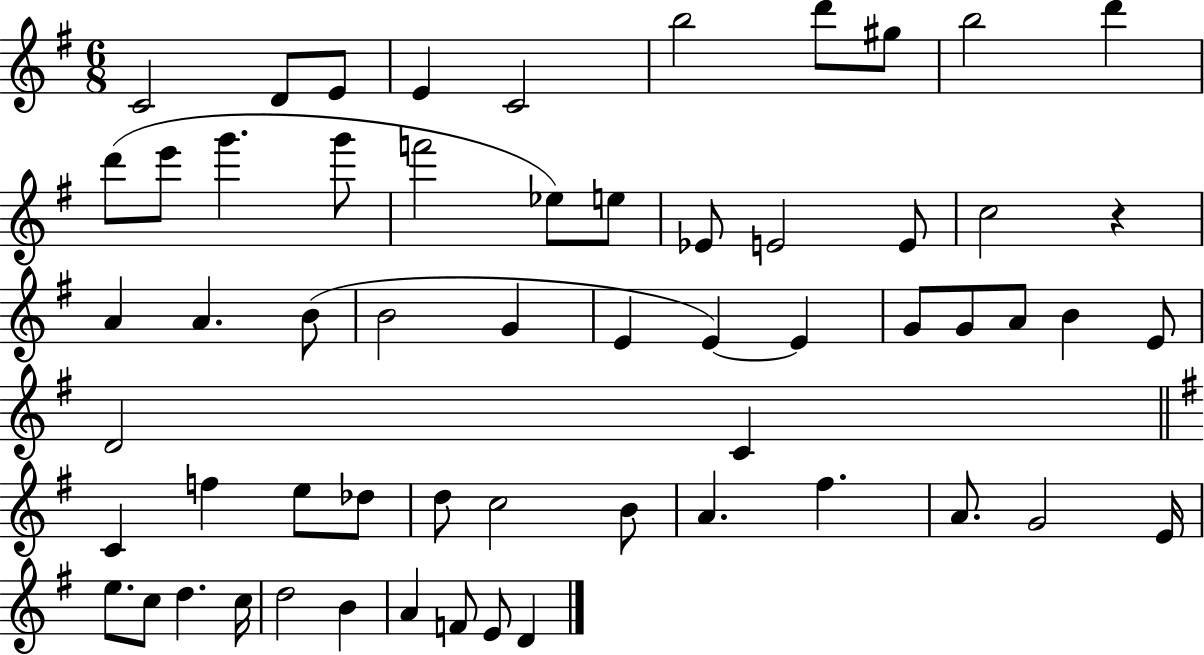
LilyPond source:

{
  \clef treble
  \numericTimeSignature
  \time 6/8
  \key g \major
  c'2 d'8 e'8 | e'4 c'2 | b''2 d'''8 gis''8 | b''2 d'''4 | \break d'''8( e'''8 g'''4. g'''8 | f'''2 ees''8) e''8 | ees'8 e'2 e'8 | c''2 r4 | \break a'4 a'4. b'8( | b'2 g'4 | e'4 e'4~) e'4 | g'8 g'8 a'8 b'4 e'8 | \break d'2 c'4 | \bar "||" \break \key g \major c'4 f''4 e''8 des''8 | d''8 c''2 b'8 | a'4. fis''4. | a'8. g'2 e'16 | \break e''8. c''8 d''4. c''16 | d''2 b'4 | a'4 f'8 e'8 d'4 | \bar "|."
}